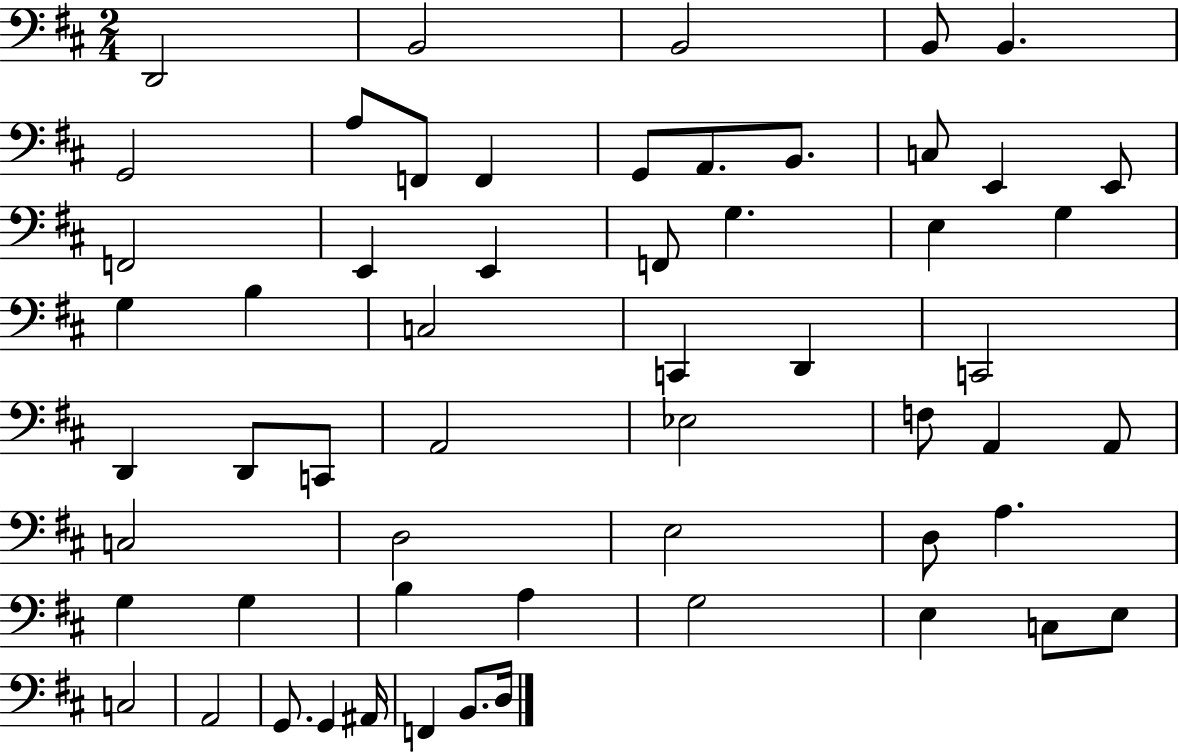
{
  \clef bass
  \numericTimeSignature
  \time 2/4
  \key d \major
  d,2 | b,2 | b,2 | b,8 b,4. | \break g,2 | a8 f,8 f,4 | g,8 a,8. b,8. | c8 e,4 e,8 | \break f,2 | e,4 e,4 | f,8 g4. | e4 g4 | \break g4 b4 | c2 | c,4 d,4 | c,2 | \break d,4 d,8 c,8 | a,2 | ees2 | f8 a,4 a,8 | \break c2 | d2 | e2 | d8 a4. | \break g4 g4 | b4 a4 | g2 | e4 c8 e8 | \break c2 | a,2 | g,8. g,4 ais,16 | f,4 b,8. d16 | \break \bar "|."
}